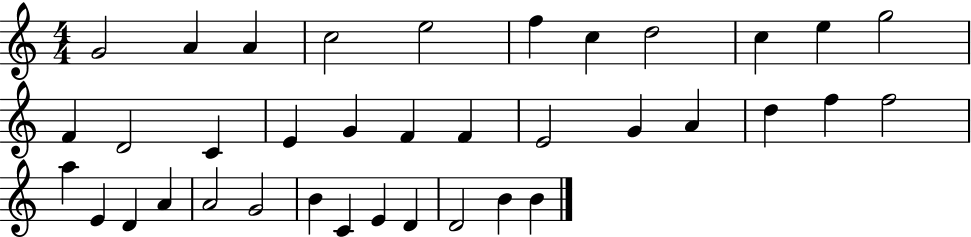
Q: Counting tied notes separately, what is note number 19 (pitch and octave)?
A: E4